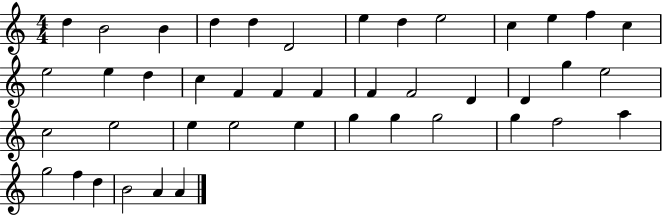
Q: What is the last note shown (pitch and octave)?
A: A4